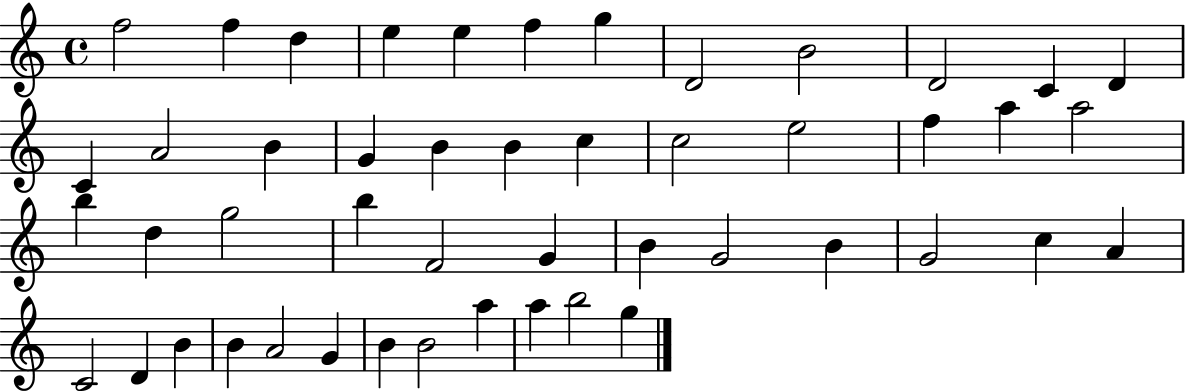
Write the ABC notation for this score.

X:1
T:
M:C
L:1/8
K:C
f4 f2 d2 | e2 e2 f2 g2 | D4 B4 | D4 C2 D2 |
C2 A4 B2 | G2 B2 B2 c2 | c4 e4 | f2 a2 a4 |
b2 d2 g4 | b2 F4 G2 | B2 G4 B2 | G4 c2 A2 |
C4 D2 B2 | B2 A4 G2 | B2 B4 a2 | a2 b4 g2 |]